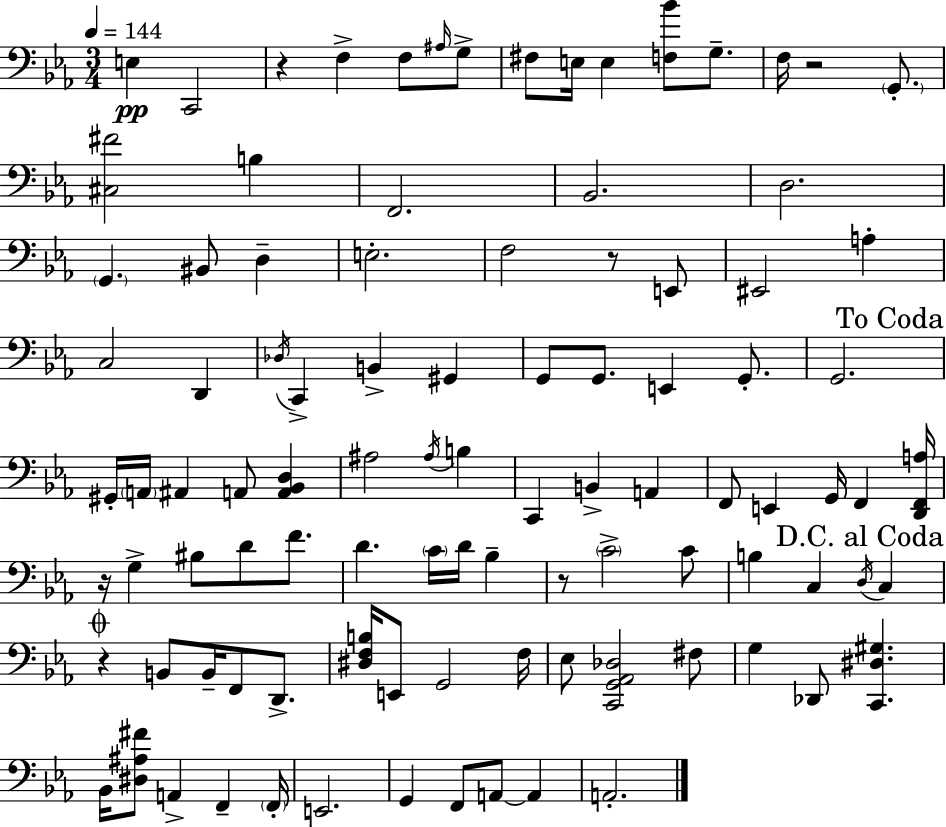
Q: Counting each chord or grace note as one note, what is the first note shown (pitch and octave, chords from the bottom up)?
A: E3